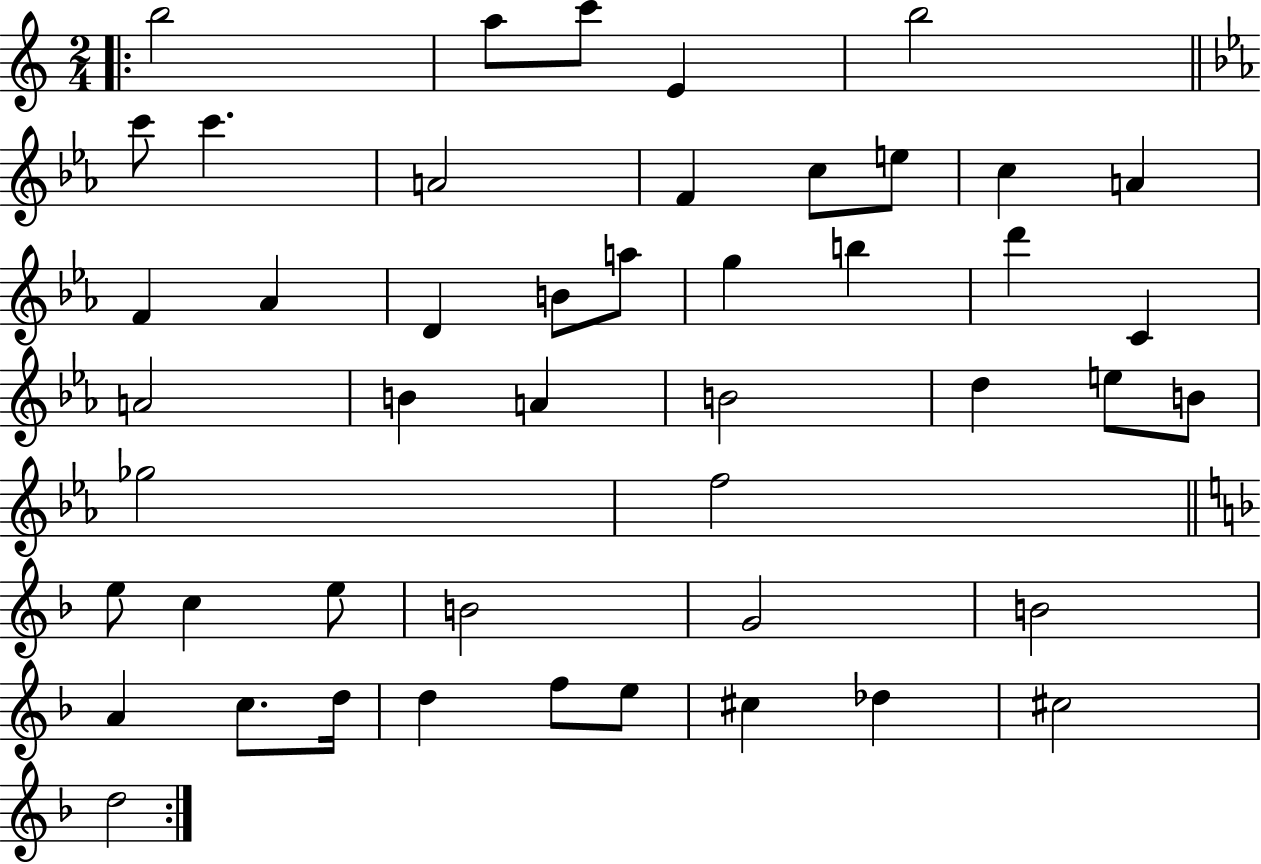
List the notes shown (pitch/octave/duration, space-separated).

B5/h A5/e C6/e E4/q B5/h C6/e C6/q. A4/h F4/q C5/e E5/e C5/q A4/q F4/q Ab4/q D4/q B4/e A5/e G5/q B5/q D6/q C4/q A4/h B4/q A4/q B4/h D5/q E5/e B4/e Gb5/h F5/h E5/e C5/q E5/e B4/h G4/h B4/h A4/q C5/e. D5/s D5/q F5/e E5/e C#5/q Db5/q C#5/h D5/h